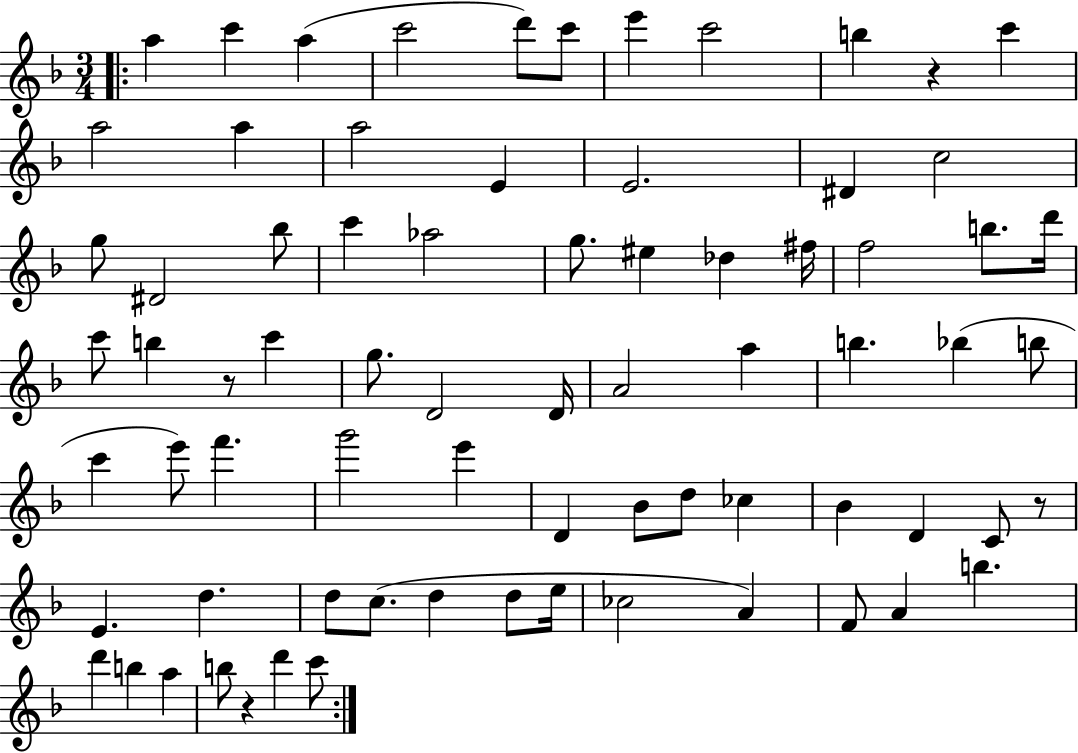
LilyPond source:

{
  \clef treble
  \numericTimeSignature
  \time 3/4
  \key f \major
  \repeat volta 2 { \bar ".|:" a''4 c'''4 a''4( | c'''2 d'''8) c'''8 | e'''4 c'''2 | b''4 r4 c'''4 | \break a''2 a''4 | a''2 e'4 | e'2. | dis'4 c''2 | \break g''8 dis'2 bes''8 | c'''4 aes''2 | g''8. eis''4 des''4 fis''16 | f''2 b''8. d'''16 | \break c'''8 b''4 r8 c'''4 | g''8. d'2 d'16 | a'2 a''4 | b''4. bes''4( b''8 | \break c'''4 e'''8) f'''4. | g'''2 e'''4 | d'4 bes'8 d''8 ces''4 | bes'4 d'4 c'8 r8 | \break e'4. d''4. | d''8 c''8.( d''4 d''8 e''16 | ces''2 a'4) | f'8 a'4 b''4. | \break d'''4 b''4 a''4 | b''8 r4 d'''4 c'''8 | }
}